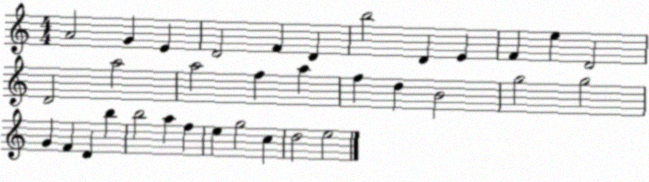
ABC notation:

X:1
T:
M:4/4
L:1/8
K:C
A4 G2 E2 | D4 F2 D2 | b4 D2 E2 | F2 e2 D4 |
D4 a4 | a4 f2 a2 | f2 d2 B4 | g4 g4 |
G2 F2 D2 b2 | b4 a2 f2 | e2 g4 c2 | d4 e4 |]